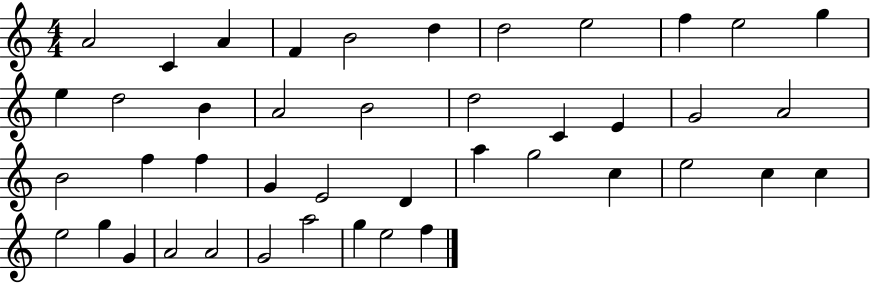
X:1
T:
M:4/4
L:1/8
K:C
A4 C2 A2 | F2 B4 d2 | d4 e4 | f2 e4 g2 |
e2 d4 B2 | A4 B4 | d4 C2 E2 | G4 A4 |
B4 f2 f2 | G2 E4 D2 | a2 g4 c2 | e4 c2 c2 |
e4 g2 G2 | A4 A4 | G4 a4 | g2 e4 f2 |]